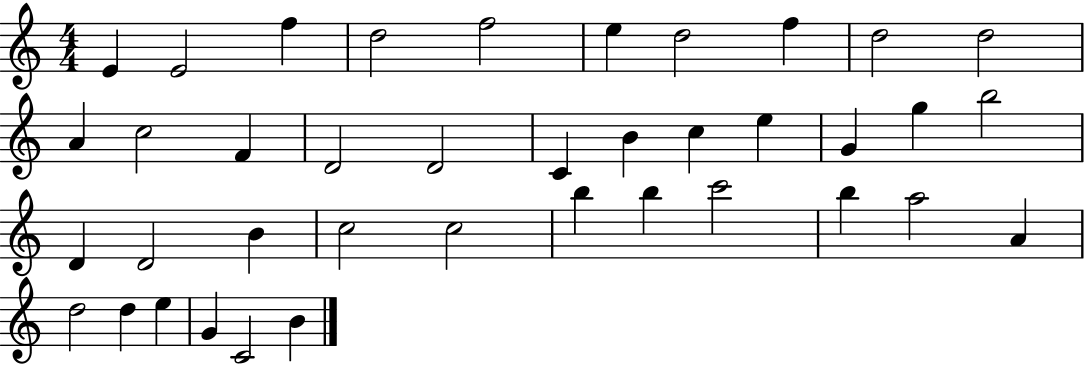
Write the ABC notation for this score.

X:1
T:
M:4/4
L:1/8
K:C
E2 E4 f2 | d4 f4 | e2 d4 f2 | d4 d4 |
A2 c4 F2 | D4 D4 | C2 B2 c2 e2 | G2 g2 b4 |
D2 D4 B2 | c4 c4 | b2 b2 c'4 | b2 a4 A2 |
d4 d2 e2 | G2 C4 B2 |]